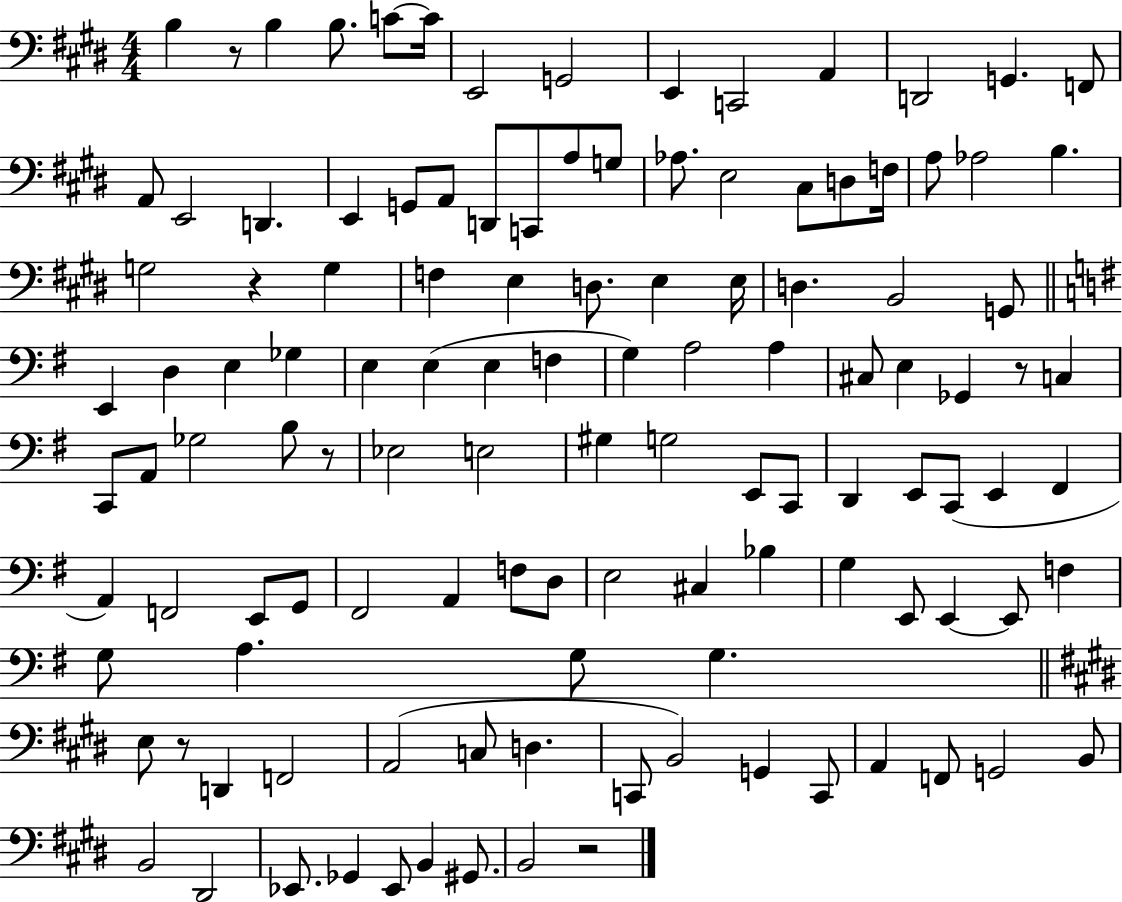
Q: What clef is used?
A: bass